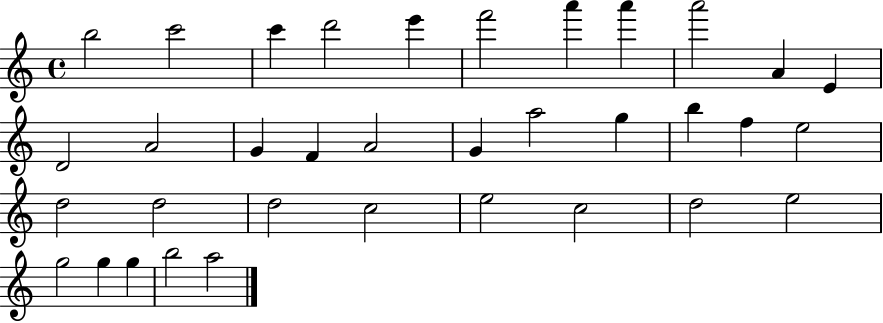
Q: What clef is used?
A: treble